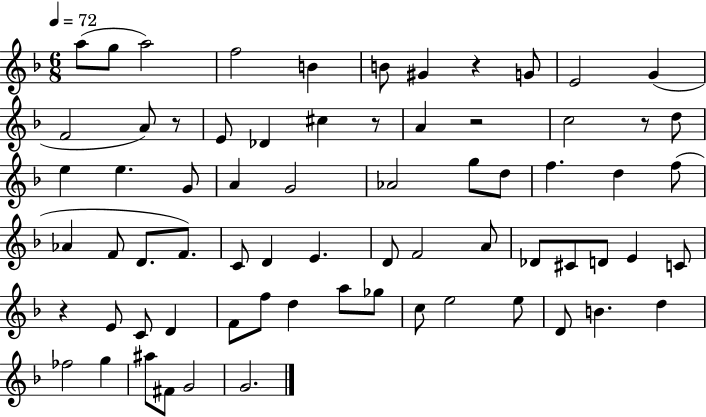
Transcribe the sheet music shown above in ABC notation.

X:1
T:
M:6/8
L:1/8
Q:1/4=72
K:F
(a g a4) | f4 =B2 | =B ^G2 z2 =G | E4 (G2 |
F4 A) z | E _D2 ^c2 z | A2 z4 | c4 z d |
e2 e3 G | A2 G4 | _A4 g d | f3 d2 (f |
_A2 F D3/2 F3/2) | C D2 E3 | D F4 A | _D ^C =D E2 =C |
z2 E C D2 | F f d2 a _g | c e4 e | D =B3 d2 |
_f4 g2 | ^a ^F G4 | G6 |]